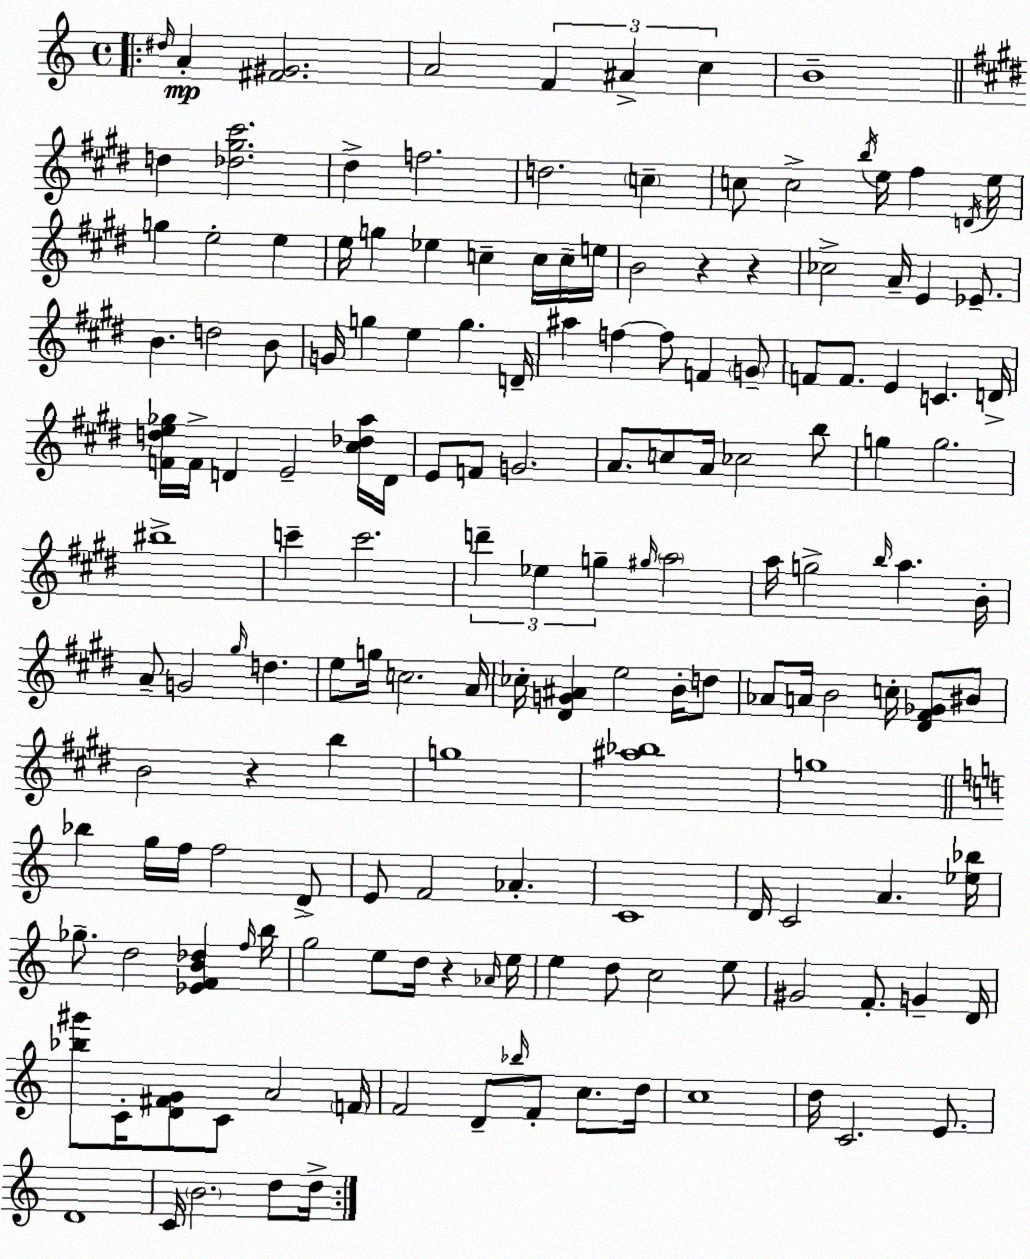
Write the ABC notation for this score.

X:1
T:
M:C
L:1/8
K:C
|: {^d/2} !mp!.A2 [^F^G]6 | A4 (3F2 !accent!^A2 c2 | !tenuto!B8 ||
K:E
=d2 [_dgc']6 | !accent!d2 =f6 | =d6 !tenuto!=c2 | =c !accent!=c4 {/b/2} e/2 f2 {/=D/2} e/2 |
=g2 .e4 e2 | e/2 =g2 _e2 !tenuto!=c2 =c/2 !tenuto!=c/2 =e/2 | B4 z2 z2 | !accent!_c4 !tenuto!A/2 E2 !tenuto!_E3/2 |
B3 =d4 B | =G/2 =g2 e2 =g3 !tenuto!=D/2 | ^a2 =f2- =f =F2 !tenuto!=G | =F =F3/2 E2 =C3 !accent!=D/2 |
[=F=de_g]/2 !accent!=F/2 =D2 !tenuto!E4 [c_da]/2 =D/2 | E =F =G6 | A3/2 =c A/2 _c4 b | =g2 =g6 |
!accent!^b8 | !tenuto!=c'2 =c'6 | (3!tenuto!=d'2 _e2 !tenuto!=g2 {^g/2} a4 | a/2 !accent!=g4 {b/2} a3 .B/2 |
!tenuto!A =G4 {^g/2} =d3 | e =g/2 =c6 A/2 | ._c/2 [D=G^A]2 e4 .B/2 =d | _A =A/2 B4 .=c/2 [DF_G] ^B |
B4 z2 b2 | =g8 | [^a_b]8 | =g8 ||
K:C
_b2 g/2 f/2 f4 !accent!D | E F4 ._A3 | C8 | D/2 C4 A3 [_e_b]/2 |
!tenuto!_g3/2 d4 [_EFB_d]2 {f/2} b/2 | g4 e d/2 z2 {_A/2} e/2 | e2 d c4 e | ^G4 .F3/2 !tenuto!=G2 D/2 |
[_b^g'] .C/2 [D^F=G] C A4 =F/2 | F4 !tenuto!D {_b/2} .F c3/2 d/2 | c8 | d/2 C6 E3/2 |
D8 | C/2 B6 d !accent!d/2 :|